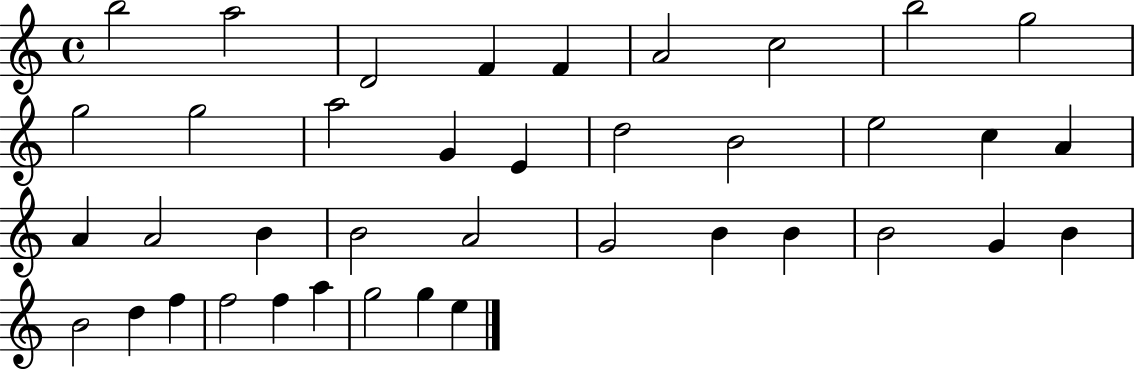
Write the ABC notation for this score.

X:1
T:
M:C
L:1/8
K:C
b4 a4 | D4 F2 F2 | A4 c4 | b4 g4 |
g4 g4 | a4 G2 E2 | d4 B4 | e4 c2 A2 |
A2 A4 B2 | B4 A4 | G4 B2 B2 | B4 G2 B2 |
B4 d2 f2 | f4 f2 a2 | g4 g2 e2 |]